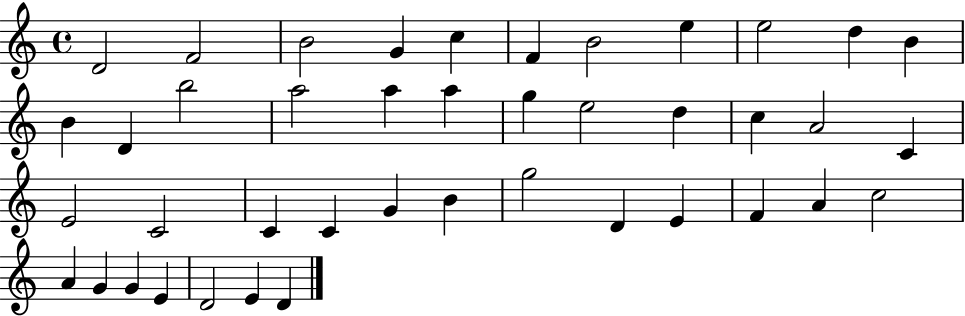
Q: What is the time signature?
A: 4/4